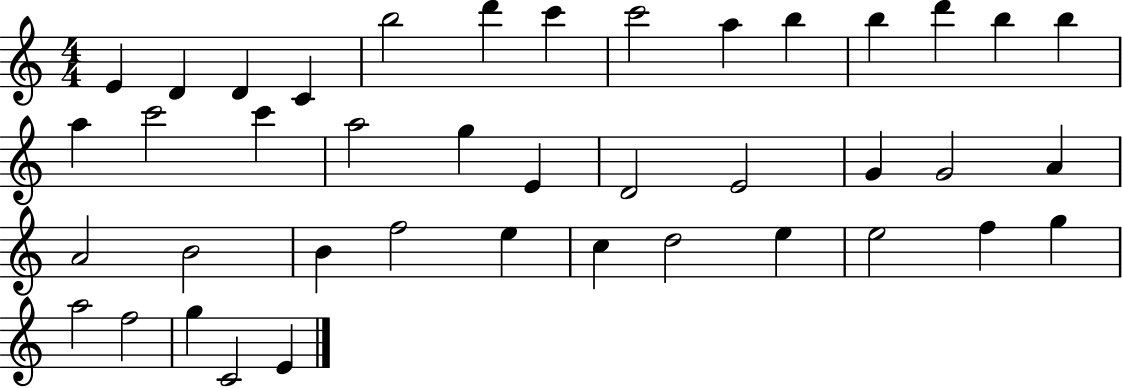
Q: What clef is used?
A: treble